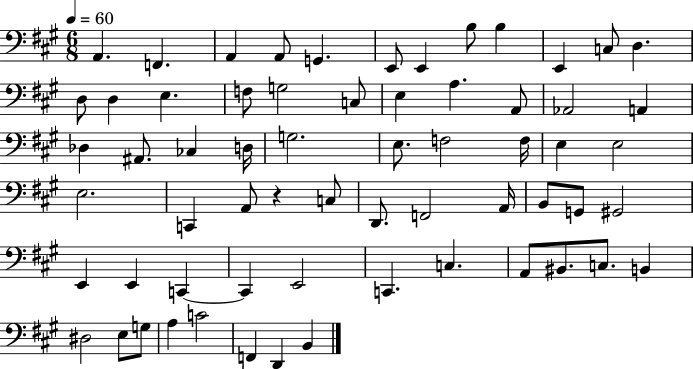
X:1
T:
M:6/8
L:1/8
Q:1/4=60
K:A clef=bass
A,,3 =F,,3 | A,,2 A,, =G,,3 | E,, E,,2 B, B,2 | E,,2 =C, D,3 |
D, D,2 E,3 | =F, =G,4 =C, | E,2 A,3 A,, | _A,,4 =A,,2 |
_D,2 ^A,,3/2 _C,2 =D,/2 | =G,6 | E,3/2 =F,4 =F,/2 | E,2 E,4 |
E,6 | =C,,2 A,, z2 =C, | D,,3/2 =F,,4 A,,/2 | B,, =G,, ^G,,4 |
E,,2 E,,2 =C,,2- | =C,,2 E,,4 | =C,,3 =C,3 | A,, ^B,,3/2 =C,3/2 =B,,2 |
^D,4 E, =G, | A,2 =C4 | =F,,2 D,,2 B,,2 |]